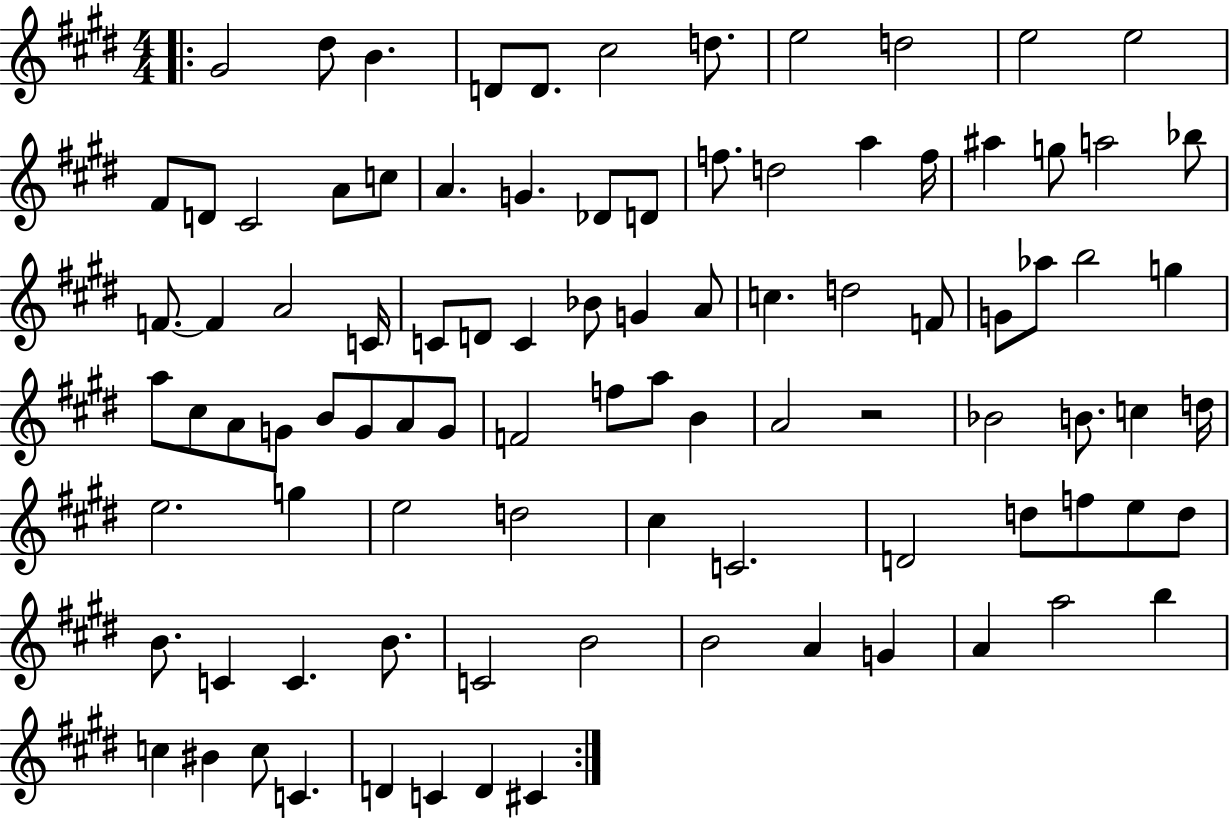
G#4/h D#5/e B4/q. D4/e D4/e. C#5/h D5/e. E5/h D5/h E5/h E5/h F#4/e D4/e C#4/h A4/e C5/e A4/q. G4/q. Db4/e D4/e F5/e. D5/h A5/q F5/s A#5/q G5/e A5/h Bb5/e F4/e. F4/q A4/h C4/s C4/e D4/e C4/q Bb4/e G4/q A4/e C5/q. D5/h F4/e G4/e Ab5/e B5/h G5/q A5/e C#5/e A4/e G4/e B4/e G4/e A4/e G4/e F4/h F5/e A5/e B4/q A4/h R/h Bb4/h B4/e. C5/q D5/s E5/h. G5/q E5/h D5/h C#5/q C4/h. D4/h D5/e F5/e E5/e D5/e B4/e. C4/q C4/q. B4/e. C4/h B4/h B4/h A4/q G4/q A4/q A5/h B5/q C5/q B#4/q C5/e C4/q. D4/q C4/q D4/q C#4/q